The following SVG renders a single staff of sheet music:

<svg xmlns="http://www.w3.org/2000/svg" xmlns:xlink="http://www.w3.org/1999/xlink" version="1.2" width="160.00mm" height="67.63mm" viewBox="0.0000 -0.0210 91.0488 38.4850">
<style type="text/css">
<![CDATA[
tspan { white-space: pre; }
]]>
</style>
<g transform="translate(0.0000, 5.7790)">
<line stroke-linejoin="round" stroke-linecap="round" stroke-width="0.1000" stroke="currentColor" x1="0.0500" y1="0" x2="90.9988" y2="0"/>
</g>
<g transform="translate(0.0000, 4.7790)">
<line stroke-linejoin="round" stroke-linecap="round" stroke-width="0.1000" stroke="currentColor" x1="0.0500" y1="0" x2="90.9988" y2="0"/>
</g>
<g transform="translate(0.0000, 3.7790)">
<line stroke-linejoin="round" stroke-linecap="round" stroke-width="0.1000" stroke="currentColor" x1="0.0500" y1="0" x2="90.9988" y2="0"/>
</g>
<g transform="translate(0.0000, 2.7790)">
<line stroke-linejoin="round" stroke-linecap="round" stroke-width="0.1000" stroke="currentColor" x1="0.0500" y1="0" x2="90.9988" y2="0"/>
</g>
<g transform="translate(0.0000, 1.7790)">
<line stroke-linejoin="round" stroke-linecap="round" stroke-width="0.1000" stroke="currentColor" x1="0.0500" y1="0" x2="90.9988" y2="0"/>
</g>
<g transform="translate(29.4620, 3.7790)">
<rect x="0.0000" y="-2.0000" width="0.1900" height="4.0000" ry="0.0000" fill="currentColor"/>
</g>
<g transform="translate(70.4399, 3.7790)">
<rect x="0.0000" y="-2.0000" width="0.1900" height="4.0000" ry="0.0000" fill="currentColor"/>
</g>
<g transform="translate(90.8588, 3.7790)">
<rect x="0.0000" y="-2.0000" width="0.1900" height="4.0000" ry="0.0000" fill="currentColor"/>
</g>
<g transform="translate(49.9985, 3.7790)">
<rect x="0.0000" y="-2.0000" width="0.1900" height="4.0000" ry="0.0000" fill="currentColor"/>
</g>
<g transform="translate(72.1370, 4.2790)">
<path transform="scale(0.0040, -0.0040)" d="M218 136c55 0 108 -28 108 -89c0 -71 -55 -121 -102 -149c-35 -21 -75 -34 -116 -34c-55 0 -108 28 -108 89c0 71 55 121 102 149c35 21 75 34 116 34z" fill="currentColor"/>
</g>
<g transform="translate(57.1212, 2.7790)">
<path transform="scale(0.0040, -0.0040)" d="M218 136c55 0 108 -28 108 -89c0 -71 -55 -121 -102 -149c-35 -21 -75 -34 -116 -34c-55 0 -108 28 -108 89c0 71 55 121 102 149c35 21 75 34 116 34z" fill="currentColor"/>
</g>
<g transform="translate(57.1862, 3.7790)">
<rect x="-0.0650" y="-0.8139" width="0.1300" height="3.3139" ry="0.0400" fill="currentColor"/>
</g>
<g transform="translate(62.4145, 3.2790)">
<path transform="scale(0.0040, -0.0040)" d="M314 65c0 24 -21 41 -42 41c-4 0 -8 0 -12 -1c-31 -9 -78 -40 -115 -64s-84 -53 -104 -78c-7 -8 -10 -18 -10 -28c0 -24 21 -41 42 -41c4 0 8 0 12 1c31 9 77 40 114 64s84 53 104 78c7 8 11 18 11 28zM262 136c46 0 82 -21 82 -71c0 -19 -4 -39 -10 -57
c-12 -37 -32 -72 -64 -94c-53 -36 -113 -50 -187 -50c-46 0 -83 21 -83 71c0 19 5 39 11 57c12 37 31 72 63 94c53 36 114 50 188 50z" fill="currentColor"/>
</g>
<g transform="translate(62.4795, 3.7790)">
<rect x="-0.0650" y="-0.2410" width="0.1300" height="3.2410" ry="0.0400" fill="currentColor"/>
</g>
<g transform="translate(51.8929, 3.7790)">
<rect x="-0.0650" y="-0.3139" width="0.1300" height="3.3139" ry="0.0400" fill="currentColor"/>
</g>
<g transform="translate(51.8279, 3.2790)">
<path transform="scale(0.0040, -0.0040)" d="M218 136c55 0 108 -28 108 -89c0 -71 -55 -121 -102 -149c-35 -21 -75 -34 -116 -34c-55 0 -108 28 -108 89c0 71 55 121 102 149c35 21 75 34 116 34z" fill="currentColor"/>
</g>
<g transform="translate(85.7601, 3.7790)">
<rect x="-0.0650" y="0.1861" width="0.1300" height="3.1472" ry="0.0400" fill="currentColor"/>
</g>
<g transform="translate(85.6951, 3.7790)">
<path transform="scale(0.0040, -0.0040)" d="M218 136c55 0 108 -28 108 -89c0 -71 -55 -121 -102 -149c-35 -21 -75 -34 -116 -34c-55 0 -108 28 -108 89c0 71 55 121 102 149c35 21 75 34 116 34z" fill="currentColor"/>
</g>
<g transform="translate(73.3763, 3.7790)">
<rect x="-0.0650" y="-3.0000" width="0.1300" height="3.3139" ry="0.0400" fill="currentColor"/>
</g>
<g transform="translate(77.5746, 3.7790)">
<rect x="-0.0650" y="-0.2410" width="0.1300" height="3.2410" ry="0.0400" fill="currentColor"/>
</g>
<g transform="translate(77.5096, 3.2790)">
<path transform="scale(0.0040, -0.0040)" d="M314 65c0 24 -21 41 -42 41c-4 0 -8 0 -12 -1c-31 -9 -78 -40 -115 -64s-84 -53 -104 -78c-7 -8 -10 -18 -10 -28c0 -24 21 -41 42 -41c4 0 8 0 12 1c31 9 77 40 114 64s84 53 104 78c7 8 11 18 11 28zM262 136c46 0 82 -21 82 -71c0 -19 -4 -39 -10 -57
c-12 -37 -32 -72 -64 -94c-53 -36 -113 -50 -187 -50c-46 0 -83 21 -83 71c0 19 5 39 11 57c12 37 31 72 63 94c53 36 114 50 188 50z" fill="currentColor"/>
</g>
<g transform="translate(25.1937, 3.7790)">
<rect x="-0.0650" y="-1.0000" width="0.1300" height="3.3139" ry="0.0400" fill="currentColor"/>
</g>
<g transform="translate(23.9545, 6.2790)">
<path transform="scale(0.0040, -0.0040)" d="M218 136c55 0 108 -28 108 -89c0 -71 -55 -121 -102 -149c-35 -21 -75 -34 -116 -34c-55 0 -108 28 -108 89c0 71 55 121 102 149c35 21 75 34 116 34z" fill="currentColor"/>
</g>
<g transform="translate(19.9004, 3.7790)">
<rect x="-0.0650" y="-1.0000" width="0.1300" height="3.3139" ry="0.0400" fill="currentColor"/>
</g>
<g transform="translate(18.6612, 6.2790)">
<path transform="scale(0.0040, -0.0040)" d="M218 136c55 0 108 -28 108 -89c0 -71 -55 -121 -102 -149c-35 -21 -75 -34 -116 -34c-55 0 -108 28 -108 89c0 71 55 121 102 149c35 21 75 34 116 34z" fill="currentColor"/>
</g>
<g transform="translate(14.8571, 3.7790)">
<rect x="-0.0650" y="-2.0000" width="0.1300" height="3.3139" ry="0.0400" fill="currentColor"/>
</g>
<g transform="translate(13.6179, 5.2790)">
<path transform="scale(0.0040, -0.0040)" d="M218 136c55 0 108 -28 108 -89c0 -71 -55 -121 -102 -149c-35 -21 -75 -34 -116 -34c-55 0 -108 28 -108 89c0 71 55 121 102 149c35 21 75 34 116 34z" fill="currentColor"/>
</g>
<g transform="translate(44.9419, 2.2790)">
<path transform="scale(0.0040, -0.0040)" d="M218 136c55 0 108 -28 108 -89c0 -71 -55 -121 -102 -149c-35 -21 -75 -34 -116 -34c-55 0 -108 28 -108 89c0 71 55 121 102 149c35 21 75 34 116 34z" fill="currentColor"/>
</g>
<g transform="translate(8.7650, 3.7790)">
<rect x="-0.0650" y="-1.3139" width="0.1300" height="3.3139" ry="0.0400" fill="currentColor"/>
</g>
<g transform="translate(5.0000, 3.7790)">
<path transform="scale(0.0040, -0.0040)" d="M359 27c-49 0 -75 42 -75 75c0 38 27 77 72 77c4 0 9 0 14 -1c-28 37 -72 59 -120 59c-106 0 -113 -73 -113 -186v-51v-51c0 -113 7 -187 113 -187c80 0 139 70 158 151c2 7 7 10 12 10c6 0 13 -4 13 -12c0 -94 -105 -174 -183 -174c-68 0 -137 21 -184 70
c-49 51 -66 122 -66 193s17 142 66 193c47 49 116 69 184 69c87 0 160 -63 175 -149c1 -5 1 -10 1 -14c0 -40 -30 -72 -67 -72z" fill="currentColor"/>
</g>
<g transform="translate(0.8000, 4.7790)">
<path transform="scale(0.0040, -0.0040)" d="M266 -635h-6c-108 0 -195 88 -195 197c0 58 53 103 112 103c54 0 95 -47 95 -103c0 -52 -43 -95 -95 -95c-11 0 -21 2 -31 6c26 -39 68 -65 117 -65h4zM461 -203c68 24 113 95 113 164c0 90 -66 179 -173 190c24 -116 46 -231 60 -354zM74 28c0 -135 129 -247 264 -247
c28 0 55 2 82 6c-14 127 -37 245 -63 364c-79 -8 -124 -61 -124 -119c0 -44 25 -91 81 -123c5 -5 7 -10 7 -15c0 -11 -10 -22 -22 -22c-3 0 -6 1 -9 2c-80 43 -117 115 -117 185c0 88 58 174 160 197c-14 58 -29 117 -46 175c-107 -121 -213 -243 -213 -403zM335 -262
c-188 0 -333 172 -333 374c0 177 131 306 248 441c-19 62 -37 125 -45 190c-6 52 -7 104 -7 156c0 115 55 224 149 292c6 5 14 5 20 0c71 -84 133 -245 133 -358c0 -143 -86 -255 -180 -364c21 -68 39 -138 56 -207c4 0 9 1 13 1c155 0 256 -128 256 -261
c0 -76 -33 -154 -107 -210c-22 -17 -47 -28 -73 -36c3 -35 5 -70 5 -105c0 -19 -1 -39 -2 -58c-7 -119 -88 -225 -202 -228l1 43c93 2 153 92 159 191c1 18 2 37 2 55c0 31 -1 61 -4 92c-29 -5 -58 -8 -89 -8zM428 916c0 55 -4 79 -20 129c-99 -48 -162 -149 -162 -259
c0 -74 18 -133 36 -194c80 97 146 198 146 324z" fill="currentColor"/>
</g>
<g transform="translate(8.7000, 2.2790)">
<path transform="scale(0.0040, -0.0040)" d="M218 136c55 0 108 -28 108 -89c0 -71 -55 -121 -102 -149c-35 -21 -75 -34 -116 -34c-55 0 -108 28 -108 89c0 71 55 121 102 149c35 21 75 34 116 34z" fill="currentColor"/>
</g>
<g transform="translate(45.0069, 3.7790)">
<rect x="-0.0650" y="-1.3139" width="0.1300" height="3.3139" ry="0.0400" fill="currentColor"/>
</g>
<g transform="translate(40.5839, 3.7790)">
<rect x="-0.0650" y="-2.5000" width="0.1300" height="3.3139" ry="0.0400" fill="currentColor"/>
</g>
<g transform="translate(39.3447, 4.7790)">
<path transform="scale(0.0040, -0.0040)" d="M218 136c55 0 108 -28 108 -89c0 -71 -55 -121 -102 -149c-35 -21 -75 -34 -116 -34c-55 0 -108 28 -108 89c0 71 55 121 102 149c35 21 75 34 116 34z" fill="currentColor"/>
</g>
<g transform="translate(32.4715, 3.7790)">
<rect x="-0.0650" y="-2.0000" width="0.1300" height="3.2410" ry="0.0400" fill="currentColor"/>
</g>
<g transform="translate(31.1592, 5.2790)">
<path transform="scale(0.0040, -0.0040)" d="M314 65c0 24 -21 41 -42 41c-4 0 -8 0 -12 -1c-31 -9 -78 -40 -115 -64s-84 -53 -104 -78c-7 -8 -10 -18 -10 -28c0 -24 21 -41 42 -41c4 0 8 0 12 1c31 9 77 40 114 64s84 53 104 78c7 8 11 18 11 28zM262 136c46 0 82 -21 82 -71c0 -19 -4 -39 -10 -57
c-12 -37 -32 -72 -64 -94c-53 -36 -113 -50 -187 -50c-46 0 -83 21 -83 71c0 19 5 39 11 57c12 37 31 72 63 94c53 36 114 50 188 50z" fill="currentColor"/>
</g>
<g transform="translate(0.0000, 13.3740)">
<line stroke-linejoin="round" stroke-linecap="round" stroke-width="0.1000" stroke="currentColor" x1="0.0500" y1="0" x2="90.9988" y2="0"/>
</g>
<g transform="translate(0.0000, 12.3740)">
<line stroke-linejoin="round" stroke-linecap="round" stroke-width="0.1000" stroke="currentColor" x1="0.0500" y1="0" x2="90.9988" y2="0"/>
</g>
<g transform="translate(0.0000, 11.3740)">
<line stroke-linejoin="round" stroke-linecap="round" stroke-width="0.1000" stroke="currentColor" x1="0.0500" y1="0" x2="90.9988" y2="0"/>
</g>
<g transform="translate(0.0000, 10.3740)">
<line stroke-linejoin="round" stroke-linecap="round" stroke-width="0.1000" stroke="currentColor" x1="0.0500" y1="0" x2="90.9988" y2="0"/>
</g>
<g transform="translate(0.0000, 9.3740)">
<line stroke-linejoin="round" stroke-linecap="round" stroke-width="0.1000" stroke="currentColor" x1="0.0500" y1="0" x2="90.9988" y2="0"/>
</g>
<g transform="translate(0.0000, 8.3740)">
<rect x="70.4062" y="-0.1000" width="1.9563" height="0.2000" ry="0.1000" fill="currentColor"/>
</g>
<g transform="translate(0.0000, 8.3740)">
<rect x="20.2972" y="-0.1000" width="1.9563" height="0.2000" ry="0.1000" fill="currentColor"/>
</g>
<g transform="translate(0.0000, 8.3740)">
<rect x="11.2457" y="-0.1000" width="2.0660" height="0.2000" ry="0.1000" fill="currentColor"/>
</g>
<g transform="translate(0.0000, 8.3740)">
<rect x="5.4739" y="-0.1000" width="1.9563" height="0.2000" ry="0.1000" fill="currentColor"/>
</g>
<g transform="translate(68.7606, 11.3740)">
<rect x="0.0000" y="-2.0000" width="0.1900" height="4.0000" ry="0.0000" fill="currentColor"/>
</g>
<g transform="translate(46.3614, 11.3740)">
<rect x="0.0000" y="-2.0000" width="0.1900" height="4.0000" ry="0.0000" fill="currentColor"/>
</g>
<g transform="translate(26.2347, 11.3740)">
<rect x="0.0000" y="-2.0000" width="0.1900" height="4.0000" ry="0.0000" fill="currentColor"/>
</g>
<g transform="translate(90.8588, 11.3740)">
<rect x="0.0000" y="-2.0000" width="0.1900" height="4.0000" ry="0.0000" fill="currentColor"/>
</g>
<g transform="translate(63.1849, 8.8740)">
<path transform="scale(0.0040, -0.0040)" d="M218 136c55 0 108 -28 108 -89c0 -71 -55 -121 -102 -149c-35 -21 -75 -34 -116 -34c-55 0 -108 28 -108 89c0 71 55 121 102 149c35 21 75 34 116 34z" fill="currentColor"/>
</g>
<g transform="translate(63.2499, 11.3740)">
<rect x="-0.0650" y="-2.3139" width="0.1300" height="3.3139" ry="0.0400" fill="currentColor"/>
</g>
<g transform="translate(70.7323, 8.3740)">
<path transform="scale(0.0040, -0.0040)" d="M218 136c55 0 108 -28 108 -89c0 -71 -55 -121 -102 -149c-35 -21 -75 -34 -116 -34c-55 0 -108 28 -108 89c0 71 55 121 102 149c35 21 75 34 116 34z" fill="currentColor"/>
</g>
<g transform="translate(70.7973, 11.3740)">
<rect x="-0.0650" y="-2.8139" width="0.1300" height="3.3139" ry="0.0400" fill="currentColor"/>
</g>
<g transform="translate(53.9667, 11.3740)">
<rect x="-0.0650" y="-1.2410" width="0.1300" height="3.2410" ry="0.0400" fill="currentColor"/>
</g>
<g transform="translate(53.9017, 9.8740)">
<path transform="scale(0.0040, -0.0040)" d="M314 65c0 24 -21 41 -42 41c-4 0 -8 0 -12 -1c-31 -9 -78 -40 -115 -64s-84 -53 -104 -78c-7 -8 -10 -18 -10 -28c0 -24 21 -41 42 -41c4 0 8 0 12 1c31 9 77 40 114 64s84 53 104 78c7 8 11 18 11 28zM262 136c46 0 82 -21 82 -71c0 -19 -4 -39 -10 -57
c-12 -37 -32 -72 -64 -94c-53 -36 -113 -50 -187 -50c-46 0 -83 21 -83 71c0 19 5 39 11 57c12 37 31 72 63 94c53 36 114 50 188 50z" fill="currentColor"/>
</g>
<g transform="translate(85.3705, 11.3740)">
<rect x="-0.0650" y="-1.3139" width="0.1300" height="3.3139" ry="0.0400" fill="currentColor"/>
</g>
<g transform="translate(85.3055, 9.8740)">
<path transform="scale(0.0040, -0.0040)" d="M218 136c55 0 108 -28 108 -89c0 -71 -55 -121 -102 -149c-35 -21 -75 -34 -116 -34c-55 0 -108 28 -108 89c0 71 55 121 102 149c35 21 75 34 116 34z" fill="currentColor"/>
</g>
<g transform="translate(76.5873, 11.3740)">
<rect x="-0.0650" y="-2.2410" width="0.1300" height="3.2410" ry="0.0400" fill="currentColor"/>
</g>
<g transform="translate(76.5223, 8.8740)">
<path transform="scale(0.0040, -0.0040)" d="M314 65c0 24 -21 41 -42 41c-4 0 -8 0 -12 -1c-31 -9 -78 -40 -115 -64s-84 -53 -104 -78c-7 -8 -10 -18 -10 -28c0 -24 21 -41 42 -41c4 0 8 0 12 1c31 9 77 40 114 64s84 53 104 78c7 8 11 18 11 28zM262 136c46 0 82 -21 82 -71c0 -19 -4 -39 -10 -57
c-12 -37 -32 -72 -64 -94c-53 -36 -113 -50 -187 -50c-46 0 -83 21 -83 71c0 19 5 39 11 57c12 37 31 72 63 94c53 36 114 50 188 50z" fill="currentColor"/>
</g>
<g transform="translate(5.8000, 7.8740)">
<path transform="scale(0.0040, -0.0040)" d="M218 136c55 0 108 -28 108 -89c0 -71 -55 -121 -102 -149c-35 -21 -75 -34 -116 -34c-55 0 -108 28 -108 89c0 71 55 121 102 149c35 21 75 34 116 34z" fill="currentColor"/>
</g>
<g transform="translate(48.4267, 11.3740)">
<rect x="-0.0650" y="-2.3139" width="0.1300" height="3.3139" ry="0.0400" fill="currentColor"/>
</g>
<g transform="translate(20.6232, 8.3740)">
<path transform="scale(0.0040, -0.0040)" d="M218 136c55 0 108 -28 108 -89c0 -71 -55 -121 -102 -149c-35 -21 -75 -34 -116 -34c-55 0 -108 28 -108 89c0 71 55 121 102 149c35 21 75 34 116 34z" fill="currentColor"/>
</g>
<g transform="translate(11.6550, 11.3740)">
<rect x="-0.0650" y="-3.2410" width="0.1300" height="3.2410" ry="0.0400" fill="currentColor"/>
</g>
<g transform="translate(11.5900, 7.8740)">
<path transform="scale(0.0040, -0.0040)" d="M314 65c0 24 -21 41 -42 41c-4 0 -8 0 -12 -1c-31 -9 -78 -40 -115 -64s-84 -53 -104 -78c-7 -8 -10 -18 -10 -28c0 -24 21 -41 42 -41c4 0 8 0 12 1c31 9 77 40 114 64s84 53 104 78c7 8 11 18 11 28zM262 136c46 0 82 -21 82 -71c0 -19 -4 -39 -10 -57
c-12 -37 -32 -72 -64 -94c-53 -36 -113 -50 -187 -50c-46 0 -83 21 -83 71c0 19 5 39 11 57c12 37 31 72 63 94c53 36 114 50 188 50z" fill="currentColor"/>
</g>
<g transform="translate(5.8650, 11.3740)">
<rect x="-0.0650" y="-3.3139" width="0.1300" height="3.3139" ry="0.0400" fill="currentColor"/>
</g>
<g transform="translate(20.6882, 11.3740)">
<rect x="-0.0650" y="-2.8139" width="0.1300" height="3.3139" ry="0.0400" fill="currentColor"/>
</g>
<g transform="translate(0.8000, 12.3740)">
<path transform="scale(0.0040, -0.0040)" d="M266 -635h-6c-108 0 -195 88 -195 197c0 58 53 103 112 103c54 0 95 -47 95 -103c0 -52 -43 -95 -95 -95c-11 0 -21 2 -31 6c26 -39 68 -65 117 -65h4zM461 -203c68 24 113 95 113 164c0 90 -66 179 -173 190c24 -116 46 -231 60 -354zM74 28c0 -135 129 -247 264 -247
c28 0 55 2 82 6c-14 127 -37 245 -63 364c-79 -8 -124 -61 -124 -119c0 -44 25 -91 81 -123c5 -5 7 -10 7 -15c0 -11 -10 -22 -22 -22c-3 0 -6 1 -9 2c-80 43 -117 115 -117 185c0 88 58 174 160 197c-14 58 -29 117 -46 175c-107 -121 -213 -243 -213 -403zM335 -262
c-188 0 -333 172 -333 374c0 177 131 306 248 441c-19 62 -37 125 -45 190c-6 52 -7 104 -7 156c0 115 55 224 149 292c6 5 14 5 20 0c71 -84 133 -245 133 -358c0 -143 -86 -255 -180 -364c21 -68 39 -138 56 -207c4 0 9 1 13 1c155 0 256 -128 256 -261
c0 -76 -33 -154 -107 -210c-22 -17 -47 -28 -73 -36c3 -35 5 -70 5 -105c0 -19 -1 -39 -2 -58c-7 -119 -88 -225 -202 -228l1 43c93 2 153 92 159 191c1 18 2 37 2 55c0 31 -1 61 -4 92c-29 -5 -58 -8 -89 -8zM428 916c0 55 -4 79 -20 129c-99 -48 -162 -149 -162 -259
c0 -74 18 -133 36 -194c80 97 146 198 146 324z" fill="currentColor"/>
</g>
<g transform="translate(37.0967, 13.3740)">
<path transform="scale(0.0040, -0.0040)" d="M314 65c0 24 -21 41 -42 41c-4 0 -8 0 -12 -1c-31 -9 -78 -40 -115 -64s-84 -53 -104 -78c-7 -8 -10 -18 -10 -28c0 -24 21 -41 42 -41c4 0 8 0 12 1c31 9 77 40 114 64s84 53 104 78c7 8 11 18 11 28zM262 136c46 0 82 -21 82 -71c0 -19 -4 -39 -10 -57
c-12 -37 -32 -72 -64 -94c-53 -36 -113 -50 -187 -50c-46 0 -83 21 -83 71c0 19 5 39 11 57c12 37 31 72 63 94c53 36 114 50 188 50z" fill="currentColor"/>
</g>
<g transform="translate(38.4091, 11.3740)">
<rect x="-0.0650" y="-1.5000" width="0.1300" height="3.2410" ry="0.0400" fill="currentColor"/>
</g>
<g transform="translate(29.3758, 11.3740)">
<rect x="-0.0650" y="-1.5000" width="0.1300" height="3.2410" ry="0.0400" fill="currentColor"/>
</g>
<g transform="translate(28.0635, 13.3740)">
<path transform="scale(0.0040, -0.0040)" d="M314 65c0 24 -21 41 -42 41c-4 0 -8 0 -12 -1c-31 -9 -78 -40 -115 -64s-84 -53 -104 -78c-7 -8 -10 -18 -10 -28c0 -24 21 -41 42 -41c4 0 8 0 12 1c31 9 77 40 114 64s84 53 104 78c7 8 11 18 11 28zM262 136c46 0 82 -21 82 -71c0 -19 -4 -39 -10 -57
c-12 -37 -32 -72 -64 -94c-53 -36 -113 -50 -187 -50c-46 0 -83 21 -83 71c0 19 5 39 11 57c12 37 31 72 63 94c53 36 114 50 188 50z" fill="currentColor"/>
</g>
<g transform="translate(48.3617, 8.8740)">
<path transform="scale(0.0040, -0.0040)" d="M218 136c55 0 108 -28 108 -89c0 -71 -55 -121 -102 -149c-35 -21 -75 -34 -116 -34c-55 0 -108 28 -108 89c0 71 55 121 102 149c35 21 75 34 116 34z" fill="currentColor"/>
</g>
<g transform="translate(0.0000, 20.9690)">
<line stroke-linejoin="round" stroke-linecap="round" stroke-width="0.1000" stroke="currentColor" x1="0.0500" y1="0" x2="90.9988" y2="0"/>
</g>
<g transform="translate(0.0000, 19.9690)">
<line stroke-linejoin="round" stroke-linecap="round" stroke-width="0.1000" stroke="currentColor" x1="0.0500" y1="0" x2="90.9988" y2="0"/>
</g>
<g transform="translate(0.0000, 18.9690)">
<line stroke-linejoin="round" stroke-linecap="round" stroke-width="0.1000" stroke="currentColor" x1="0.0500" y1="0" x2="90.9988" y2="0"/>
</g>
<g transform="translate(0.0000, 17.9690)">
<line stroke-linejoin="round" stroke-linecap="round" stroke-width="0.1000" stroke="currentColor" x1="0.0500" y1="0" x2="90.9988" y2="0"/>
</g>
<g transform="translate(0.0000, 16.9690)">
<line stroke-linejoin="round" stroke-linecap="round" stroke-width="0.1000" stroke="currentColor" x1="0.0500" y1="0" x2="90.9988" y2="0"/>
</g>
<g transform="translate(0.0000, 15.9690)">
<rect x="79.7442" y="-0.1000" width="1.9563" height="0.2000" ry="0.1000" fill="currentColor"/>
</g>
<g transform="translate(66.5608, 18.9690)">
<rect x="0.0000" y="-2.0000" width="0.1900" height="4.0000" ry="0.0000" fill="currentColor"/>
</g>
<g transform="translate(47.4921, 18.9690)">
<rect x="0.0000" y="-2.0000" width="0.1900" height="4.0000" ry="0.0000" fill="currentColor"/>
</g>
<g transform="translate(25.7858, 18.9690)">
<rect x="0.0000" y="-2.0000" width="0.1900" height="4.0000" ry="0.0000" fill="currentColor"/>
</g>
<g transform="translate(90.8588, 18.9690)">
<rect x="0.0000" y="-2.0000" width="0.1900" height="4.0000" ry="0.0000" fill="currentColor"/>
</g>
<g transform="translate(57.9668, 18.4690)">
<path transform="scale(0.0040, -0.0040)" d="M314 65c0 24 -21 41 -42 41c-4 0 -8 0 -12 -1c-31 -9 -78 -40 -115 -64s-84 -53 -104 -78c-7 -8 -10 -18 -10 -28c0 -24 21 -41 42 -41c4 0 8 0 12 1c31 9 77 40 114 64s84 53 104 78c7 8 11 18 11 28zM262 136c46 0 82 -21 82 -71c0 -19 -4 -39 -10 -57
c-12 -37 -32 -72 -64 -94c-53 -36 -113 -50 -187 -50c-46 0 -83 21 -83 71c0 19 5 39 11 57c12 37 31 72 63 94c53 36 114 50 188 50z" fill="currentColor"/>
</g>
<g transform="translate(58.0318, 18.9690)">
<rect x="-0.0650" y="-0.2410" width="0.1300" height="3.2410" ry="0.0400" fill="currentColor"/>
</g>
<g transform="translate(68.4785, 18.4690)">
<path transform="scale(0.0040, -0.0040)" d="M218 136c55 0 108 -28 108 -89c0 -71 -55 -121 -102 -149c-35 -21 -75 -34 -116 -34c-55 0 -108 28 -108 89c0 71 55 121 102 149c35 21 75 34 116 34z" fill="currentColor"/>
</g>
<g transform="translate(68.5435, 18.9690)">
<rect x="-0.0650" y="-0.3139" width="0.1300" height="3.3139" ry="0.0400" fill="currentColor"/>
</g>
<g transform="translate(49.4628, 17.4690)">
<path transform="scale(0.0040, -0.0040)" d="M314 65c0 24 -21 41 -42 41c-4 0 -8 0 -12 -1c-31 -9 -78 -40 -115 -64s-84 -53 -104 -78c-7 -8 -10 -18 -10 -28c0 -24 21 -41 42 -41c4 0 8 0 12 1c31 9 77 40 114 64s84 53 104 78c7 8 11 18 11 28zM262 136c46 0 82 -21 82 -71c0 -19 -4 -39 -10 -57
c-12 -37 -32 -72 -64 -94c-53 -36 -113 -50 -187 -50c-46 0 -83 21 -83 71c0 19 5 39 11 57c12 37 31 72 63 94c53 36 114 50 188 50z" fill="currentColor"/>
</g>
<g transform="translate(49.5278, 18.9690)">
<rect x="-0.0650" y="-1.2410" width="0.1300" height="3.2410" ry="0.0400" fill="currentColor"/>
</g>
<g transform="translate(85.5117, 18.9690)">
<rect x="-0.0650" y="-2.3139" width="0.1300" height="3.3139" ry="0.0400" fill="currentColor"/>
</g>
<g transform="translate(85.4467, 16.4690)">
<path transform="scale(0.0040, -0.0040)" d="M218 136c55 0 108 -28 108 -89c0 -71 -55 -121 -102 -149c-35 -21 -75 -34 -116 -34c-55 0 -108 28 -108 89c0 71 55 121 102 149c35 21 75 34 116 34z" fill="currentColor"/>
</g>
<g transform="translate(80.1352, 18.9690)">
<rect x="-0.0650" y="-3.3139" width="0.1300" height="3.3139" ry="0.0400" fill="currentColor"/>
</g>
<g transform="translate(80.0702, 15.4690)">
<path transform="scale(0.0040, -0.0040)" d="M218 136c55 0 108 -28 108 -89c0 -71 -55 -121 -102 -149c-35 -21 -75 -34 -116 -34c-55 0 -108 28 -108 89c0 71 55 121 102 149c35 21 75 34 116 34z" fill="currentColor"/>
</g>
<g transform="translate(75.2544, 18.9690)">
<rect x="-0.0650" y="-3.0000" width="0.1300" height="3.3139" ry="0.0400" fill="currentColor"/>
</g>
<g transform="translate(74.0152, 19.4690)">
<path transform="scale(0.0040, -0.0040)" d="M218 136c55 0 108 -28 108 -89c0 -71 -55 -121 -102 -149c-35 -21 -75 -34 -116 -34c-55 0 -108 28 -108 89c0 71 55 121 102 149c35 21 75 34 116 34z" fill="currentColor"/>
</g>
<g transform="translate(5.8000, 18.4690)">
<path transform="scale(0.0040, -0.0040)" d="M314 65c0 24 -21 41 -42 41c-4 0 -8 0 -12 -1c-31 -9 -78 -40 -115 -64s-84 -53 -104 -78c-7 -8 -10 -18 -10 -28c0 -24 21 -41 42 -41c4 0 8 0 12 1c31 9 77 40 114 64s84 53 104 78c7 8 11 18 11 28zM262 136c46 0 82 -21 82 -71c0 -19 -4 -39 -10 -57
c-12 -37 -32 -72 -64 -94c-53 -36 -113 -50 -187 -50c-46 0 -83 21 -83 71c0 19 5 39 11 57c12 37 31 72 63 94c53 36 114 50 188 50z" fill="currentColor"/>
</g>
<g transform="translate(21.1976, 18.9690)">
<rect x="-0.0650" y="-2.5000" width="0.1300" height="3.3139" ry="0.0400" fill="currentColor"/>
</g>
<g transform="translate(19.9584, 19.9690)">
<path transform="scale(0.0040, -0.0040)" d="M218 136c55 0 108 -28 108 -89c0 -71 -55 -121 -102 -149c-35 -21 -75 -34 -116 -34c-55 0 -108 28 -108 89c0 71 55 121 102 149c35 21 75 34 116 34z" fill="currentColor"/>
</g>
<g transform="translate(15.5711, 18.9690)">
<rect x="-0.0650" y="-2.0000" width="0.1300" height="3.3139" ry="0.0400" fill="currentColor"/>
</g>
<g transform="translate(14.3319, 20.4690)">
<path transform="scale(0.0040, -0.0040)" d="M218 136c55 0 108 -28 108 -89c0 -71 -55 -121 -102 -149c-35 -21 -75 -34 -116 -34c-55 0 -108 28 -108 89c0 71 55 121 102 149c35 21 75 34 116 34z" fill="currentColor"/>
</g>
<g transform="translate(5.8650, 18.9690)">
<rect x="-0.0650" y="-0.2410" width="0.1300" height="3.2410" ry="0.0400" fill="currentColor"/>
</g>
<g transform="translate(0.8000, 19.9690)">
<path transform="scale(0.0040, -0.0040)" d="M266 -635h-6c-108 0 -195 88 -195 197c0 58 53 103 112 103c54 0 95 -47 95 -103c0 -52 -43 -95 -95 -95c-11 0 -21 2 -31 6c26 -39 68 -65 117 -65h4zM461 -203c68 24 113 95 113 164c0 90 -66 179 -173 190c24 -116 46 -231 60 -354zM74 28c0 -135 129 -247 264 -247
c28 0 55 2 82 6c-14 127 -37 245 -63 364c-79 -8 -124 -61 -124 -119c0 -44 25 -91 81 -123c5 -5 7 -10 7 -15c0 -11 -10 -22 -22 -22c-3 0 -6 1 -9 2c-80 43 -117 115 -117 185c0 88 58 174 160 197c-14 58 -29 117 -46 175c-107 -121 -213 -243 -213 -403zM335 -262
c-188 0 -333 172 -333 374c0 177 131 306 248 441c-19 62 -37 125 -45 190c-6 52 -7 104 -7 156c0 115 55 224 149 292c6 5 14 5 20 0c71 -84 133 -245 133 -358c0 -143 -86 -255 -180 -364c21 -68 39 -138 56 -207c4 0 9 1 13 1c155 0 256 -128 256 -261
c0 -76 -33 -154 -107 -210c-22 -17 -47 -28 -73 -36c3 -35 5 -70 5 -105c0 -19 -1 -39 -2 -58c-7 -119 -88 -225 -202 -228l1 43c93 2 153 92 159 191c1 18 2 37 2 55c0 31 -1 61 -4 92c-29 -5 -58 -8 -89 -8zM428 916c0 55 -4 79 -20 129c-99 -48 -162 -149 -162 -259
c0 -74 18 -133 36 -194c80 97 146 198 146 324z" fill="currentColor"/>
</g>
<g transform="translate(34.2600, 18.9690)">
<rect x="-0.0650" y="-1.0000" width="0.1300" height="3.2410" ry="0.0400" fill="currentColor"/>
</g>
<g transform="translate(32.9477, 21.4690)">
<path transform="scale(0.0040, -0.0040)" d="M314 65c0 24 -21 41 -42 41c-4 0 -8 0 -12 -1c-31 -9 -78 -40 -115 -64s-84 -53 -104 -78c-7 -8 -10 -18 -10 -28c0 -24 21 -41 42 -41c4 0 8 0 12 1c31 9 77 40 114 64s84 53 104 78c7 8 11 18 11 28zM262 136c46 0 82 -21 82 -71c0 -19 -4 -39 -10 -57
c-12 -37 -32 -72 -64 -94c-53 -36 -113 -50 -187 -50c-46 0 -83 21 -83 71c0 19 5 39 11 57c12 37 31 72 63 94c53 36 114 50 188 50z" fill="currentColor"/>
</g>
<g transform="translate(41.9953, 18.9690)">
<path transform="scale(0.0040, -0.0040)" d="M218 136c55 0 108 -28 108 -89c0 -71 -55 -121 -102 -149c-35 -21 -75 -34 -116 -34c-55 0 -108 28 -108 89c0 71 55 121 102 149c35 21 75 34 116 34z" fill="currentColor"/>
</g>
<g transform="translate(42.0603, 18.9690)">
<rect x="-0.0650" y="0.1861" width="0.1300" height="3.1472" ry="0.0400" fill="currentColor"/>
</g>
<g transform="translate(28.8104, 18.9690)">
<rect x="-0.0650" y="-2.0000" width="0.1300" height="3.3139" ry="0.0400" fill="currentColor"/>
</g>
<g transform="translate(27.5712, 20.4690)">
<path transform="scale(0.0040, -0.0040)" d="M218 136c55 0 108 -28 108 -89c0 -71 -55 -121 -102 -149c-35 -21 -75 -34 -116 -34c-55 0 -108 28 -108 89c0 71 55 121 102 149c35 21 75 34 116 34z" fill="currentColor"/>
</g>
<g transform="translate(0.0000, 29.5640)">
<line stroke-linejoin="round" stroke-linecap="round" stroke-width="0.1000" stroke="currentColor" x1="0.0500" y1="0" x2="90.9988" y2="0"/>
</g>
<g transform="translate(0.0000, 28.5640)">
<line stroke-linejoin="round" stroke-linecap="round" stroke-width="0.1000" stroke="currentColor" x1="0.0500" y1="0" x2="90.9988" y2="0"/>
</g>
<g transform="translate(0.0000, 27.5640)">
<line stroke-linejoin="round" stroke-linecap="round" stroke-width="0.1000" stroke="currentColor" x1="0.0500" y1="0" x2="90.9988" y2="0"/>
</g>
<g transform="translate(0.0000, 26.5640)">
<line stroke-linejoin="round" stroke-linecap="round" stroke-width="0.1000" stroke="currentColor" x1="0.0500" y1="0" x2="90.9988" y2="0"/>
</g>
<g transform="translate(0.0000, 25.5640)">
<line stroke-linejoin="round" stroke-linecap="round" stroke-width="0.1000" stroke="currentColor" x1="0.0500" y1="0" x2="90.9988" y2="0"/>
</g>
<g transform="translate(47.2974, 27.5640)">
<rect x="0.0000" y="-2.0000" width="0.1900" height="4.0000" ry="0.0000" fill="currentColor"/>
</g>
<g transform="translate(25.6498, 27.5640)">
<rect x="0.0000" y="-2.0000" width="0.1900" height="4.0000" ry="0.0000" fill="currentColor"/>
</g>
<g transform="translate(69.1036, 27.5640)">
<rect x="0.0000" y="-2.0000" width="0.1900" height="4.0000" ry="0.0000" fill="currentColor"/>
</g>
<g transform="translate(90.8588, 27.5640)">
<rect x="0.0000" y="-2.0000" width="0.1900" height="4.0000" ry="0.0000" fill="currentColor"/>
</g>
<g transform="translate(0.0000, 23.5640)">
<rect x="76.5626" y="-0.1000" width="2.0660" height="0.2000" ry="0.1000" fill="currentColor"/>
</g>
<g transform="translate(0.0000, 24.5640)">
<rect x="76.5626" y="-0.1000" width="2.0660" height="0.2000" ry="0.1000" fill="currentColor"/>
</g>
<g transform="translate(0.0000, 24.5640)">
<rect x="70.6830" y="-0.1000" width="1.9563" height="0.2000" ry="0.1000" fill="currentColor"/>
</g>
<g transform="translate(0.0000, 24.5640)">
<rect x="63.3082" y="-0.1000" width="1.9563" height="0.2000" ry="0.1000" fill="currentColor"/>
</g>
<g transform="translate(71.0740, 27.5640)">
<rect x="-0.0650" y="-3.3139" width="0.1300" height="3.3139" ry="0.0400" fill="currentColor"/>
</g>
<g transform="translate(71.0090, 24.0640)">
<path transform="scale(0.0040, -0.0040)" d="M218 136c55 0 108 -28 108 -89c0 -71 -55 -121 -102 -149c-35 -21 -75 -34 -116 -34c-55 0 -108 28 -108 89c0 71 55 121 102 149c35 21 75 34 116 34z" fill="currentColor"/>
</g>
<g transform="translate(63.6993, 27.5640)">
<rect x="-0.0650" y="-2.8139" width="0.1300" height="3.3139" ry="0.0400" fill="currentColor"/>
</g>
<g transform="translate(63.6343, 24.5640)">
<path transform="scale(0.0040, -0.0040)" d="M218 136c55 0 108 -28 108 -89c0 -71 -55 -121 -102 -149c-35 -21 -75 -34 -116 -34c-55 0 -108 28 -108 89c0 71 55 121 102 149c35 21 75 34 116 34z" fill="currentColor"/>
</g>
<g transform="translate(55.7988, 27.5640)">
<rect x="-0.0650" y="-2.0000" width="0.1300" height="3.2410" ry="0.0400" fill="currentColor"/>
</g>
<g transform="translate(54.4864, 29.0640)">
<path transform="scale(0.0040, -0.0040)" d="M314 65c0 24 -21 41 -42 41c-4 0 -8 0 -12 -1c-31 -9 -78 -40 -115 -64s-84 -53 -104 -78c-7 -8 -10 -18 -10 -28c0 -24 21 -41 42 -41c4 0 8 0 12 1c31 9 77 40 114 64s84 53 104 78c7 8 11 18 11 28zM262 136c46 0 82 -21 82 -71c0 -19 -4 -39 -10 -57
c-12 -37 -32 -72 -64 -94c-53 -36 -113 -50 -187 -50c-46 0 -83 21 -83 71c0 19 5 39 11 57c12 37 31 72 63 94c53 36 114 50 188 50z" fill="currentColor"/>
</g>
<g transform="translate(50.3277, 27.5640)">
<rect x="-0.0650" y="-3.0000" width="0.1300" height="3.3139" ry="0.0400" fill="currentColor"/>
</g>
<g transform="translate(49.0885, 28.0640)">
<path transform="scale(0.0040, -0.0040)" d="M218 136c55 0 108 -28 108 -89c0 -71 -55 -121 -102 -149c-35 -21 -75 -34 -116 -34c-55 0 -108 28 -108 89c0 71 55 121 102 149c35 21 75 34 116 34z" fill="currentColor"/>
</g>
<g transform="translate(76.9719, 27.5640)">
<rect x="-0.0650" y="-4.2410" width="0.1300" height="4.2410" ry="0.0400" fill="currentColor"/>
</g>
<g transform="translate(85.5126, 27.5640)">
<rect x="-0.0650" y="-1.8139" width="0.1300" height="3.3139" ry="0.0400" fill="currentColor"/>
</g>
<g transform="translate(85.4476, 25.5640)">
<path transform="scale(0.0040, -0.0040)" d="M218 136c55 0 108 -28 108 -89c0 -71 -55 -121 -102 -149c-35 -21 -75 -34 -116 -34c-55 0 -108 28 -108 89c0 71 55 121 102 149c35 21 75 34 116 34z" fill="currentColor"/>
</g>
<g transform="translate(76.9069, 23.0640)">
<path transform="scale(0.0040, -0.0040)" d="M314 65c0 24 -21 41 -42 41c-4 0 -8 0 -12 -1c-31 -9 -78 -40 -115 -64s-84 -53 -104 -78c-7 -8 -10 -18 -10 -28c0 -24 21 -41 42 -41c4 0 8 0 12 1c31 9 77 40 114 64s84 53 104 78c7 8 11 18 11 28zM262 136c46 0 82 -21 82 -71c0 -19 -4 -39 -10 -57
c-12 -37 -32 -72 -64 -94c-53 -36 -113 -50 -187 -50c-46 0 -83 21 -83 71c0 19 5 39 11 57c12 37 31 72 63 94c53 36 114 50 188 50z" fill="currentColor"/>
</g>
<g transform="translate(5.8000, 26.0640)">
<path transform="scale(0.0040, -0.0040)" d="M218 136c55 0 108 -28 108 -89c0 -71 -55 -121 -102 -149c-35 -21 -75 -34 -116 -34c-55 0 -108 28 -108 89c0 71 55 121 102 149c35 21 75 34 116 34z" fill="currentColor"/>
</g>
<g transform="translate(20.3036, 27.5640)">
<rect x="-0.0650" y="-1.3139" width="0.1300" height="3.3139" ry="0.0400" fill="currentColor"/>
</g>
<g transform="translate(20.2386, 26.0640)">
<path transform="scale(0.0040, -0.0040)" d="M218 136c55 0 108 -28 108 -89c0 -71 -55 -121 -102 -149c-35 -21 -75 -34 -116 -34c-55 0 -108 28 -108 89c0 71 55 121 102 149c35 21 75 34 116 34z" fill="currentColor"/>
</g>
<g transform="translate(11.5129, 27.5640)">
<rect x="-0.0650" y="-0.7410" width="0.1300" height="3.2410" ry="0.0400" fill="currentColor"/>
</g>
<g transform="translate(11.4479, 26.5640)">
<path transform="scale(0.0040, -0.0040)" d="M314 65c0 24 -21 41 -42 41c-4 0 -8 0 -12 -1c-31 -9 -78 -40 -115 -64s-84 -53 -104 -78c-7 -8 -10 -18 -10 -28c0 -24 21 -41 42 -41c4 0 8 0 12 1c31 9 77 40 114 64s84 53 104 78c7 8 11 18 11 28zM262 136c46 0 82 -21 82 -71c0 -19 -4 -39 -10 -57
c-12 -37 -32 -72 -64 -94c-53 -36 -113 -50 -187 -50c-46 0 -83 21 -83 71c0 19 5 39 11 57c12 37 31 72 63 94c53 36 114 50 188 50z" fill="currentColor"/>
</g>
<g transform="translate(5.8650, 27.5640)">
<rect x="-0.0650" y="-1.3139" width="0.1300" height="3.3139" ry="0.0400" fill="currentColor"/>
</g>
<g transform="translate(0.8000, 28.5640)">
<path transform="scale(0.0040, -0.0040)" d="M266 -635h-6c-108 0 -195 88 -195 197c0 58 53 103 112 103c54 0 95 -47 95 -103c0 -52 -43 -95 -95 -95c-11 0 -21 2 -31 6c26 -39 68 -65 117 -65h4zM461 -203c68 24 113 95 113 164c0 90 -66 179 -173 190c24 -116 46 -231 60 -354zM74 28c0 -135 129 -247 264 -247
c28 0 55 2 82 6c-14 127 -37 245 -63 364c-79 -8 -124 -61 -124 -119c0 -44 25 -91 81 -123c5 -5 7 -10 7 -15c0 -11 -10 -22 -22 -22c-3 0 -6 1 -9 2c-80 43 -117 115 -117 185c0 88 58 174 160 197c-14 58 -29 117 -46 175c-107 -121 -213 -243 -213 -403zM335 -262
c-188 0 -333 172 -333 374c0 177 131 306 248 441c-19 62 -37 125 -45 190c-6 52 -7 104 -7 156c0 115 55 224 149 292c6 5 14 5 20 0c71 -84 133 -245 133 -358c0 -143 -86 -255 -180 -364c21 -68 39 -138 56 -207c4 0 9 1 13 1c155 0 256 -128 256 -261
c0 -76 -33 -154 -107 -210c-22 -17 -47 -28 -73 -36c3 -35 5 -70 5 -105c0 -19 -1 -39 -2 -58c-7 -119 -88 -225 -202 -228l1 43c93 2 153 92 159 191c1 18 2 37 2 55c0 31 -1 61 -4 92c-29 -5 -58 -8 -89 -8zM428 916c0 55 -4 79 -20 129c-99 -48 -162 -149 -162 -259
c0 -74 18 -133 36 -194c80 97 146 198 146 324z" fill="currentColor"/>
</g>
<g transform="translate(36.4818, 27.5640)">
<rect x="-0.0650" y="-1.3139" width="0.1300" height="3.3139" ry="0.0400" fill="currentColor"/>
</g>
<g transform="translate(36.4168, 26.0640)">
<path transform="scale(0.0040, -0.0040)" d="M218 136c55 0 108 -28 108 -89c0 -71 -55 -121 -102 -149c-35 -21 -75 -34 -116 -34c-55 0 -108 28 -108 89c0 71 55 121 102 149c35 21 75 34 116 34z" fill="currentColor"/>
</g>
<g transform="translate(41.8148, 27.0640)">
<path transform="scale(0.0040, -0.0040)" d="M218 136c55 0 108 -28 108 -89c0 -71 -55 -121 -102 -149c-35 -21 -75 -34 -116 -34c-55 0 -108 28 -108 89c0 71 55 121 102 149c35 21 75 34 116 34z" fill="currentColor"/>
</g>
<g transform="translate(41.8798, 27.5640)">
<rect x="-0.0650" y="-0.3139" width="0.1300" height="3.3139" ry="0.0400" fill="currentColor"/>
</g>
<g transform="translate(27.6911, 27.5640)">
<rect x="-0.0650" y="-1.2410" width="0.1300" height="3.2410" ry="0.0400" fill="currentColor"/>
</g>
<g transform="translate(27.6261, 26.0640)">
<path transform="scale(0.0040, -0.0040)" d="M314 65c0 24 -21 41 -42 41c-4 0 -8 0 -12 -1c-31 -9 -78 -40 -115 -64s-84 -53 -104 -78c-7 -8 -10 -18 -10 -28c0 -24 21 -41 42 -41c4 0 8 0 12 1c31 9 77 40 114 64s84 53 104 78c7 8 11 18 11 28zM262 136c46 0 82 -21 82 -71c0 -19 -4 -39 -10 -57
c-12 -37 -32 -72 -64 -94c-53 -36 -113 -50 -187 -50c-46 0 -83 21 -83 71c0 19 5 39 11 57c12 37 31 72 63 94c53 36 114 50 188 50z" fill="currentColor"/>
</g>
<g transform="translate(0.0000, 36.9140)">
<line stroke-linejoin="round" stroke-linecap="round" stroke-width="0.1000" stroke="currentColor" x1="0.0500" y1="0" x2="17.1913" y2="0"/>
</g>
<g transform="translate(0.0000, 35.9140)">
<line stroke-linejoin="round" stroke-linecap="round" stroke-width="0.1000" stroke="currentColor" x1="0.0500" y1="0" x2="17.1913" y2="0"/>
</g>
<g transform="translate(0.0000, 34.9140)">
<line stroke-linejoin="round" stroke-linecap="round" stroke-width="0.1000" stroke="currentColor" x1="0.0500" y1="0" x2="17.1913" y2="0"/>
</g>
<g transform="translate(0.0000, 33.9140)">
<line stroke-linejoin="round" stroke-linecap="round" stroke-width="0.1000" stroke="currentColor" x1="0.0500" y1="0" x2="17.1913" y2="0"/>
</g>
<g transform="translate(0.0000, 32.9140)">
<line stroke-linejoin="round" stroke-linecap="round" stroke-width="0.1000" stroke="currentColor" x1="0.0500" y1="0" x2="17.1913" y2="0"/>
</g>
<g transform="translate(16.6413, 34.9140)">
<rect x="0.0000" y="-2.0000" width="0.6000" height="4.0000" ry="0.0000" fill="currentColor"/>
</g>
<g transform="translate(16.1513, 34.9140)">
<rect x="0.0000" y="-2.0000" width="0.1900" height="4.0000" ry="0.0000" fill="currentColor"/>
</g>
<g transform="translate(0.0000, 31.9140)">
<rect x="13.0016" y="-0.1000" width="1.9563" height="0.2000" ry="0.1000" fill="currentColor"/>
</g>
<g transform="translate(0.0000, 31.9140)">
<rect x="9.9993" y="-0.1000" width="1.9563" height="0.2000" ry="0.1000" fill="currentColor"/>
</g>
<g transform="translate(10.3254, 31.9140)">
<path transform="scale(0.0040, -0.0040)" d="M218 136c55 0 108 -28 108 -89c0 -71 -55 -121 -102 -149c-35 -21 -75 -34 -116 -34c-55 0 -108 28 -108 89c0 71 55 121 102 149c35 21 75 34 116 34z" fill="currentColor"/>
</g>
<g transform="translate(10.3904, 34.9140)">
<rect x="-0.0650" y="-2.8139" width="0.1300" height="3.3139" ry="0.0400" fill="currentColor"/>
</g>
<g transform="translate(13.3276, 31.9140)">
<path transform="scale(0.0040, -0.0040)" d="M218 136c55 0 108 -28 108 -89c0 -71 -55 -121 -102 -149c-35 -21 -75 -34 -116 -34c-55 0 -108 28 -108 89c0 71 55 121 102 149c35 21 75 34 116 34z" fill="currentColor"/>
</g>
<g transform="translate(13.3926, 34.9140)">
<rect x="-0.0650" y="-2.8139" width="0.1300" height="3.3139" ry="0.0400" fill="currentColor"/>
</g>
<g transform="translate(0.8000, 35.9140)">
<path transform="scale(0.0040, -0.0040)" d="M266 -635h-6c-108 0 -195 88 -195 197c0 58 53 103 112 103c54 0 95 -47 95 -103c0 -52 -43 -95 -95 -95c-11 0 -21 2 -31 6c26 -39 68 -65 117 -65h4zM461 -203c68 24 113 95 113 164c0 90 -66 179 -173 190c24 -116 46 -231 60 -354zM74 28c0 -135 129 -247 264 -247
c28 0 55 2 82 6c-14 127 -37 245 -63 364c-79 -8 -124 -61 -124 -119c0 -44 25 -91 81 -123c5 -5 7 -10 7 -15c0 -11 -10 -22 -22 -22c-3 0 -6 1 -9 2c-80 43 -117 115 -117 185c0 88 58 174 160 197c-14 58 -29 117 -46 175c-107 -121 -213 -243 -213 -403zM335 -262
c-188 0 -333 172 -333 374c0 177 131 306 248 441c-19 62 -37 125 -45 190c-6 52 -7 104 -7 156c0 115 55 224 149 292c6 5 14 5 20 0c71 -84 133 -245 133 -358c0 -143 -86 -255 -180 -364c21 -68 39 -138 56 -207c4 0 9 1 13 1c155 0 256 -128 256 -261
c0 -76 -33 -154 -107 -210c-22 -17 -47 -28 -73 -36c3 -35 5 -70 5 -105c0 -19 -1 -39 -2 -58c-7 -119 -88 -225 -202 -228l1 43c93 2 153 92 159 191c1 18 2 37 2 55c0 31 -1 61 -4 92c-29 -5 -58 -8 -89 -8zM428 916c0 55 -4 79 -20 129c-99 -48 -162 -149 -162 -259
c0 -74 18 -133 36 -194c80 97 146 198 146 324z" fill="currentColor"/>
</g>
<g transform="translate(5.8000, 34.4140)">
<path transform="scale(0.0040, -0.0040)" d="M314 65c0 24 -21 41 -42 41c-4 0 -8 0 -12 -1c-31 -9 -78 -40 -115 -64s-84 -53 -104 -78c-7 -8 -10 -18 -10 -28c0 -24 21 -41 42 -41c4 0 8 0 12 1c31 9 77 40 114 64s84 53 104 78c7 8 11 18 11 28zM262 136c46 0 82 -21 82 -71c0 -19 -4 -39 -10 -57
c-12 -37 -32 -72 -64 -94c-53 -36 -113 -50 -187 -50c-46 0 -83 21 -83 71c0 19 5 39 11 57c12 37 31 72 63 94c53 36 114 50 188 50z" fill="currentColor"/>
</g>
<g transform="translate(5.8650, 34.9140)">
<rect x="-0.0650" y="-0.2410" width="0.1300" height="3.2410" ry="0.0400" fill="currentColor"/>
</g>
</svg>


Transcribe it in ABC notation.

X:1
T:
M:C
L:1/8
K:C
e2 F2 D2 D2 | F4 G2 e2 | c2 d2 c4 | A2 c4 B2 |
b2 b4 a2 | E4 E4 | g2 e4 g2 | a2 g4 e2 |
c4 F2 G2 | F2 D4 B2 | e4 c4 | c2 A2 b2 g2 |
e2 d4 e2 | e4 e2 c2 | A2 F4 a2 | b2 d'4 f2 |
c4 a2 a2 |]